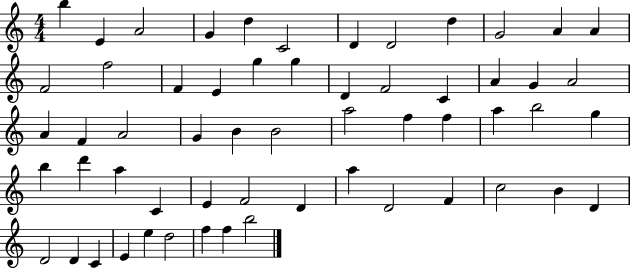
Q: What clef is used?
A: treble